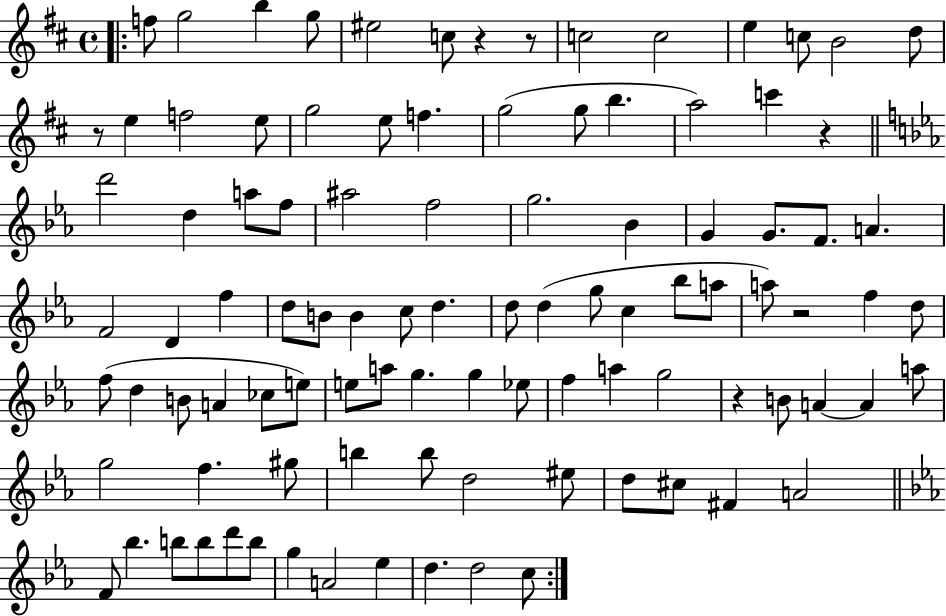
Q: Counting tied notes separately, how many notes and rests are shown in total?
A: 99